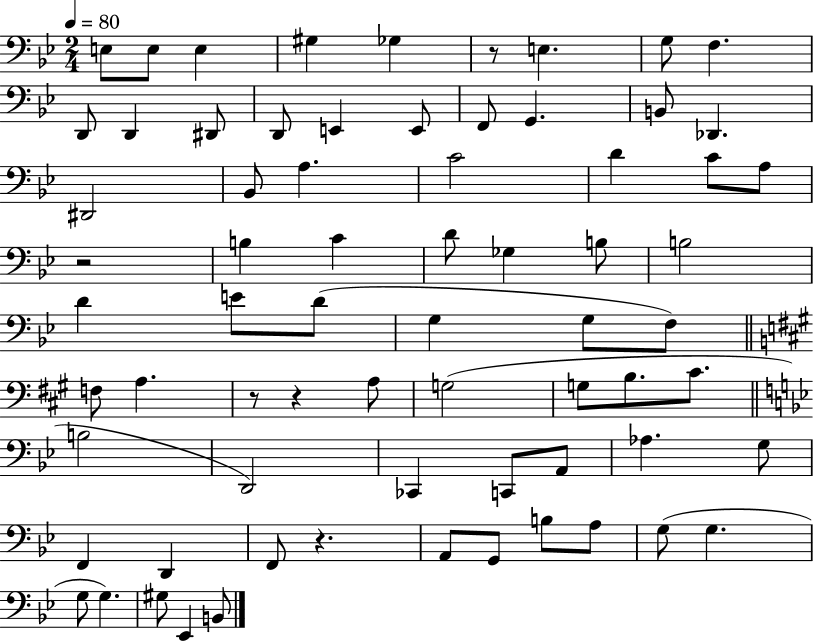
X:1
T:
M:2/4
L:1/8
Q:1/4=80
K:Bb clef=bass
=E, =E, =E,2 | ^G,2 _G,2 | z =E,3 | G, F,3 |
D,, D,,2 ^D,, | D,, =E,,2 =E,, | F,, G,,3 | =B,, _D,,3 |
^D,,4 | B,, A,3 | C4 | D2 C A, |
z4 | =B,2 C2 | D _G,2 =B, | =B,4 |
D2 =E (D | G,2 G, F,) ||
K:A clef=bass
=F, A,3 | z z2 A, | (=G,4 | =G, B,3/2 C3/2 ||
K:Bb clef=bass
=B,4 | D,,4) | _C,,2 =C,, A,, | _A,3 G, |
F,,2 D,,2 | F,, z3 | A,, G,, =B, A, | (G, G,3 |
G, G,3) | ^G, E,,2 =B,, |]